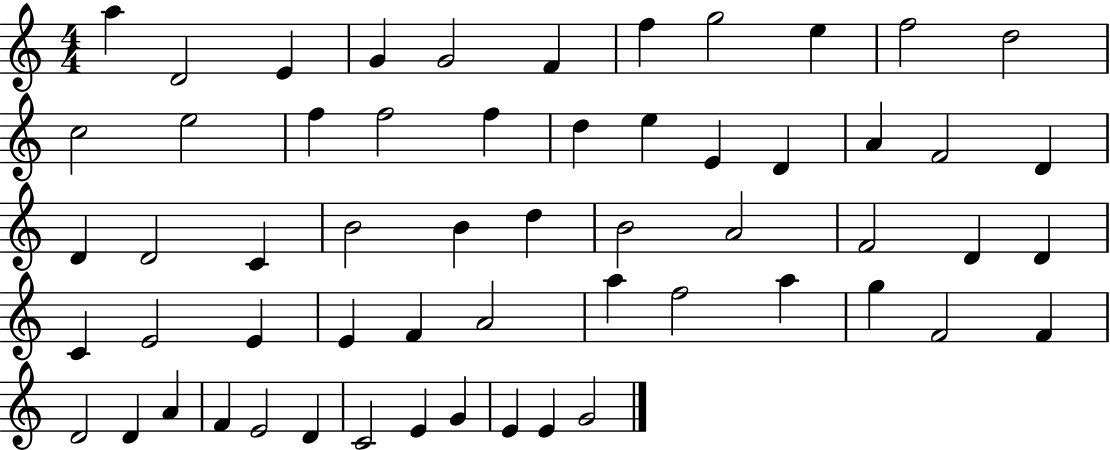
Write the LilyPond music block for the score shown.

{
  \clef treble
  \numericTimeSignature
  \time 4/4
  \key c \major
  a''4 d'2 e'4 | g'4 g'2 f'4 | f''4 g''2 e''4 | f''2 d''2 | \break c''2 e''2 | f''4 f''2 f''4 | d''4 e''4 e'4 d'4 | a'4 f'2 d'4 | \break d'4 d'2 c'4 | b'2 b'4 d''4 | b'2 a'2 | f'2 d'4 d'4 | \break c'4 e'2 e'4 | e'4 f'4 a'2 | a''4 f''2 a''4 | g''4 f'2 f'4 | \break d'2 d'4 a'4 | f'4 e'2 d'4 | c'2 e'4 g'4 | e'4 e'4 g'2 | \break \bar "|."
}